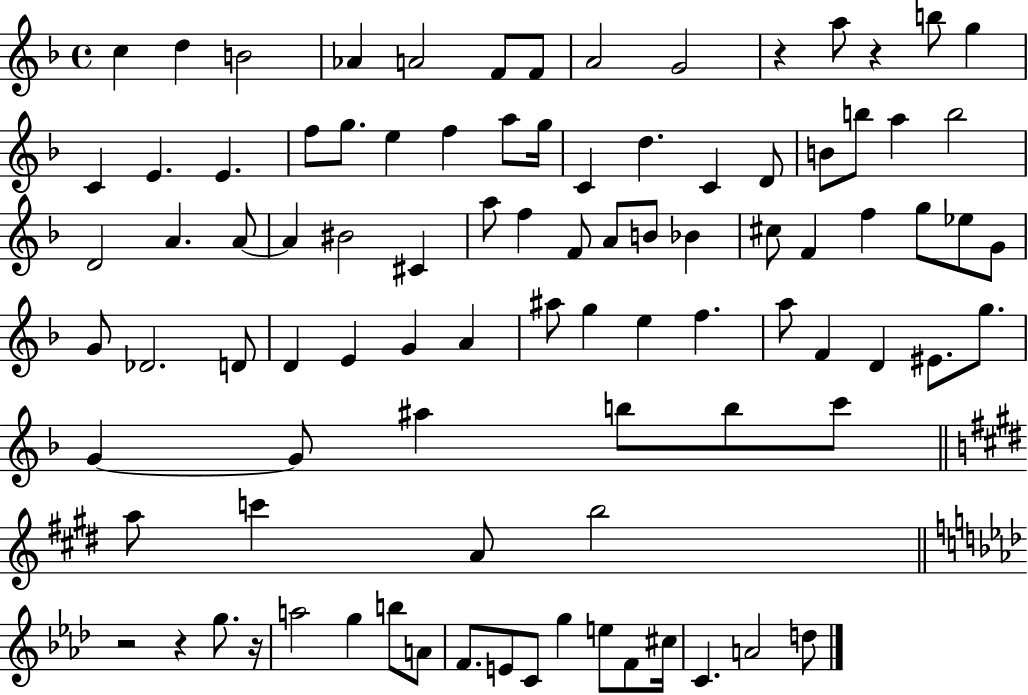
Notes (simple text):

C5/q D5/q B4/h Ab4/q A4/h F4/e F4/e A4/h G4/h R/q A5/e R/q B5/e G5/q C4/q E4/q. E4/q. F5/e G5/e. E5/q F5/q A5/e G5/s C4/q D5/q. C4/q D4/e B4/e B5/e A5/q B5/h D4/h A4/q. A4/e A4/q B#4/h C#4/q A5/e F5/q F4/e A4/e B4/e Bb4/q C#5/e F4/q F5/q G5/e Eb5/e G4/e G4/e Db4/h. D4/e D4/q E4/q G4/q A4/q A#5/e G5/q E5/q F5/q. A5/e F4/q D4/q E#4/e. G5/e. G4/q G4/e A#5/q B5/e B5/e C6/e A5/e C6/q A4/e B5/h R/h R/q G5/e. R/s A5/h G5/q B5/e A4/e F4/e. E4/e C4/e G5/q E5/e F4/e C#5/s C4/q. A4/h D5/e